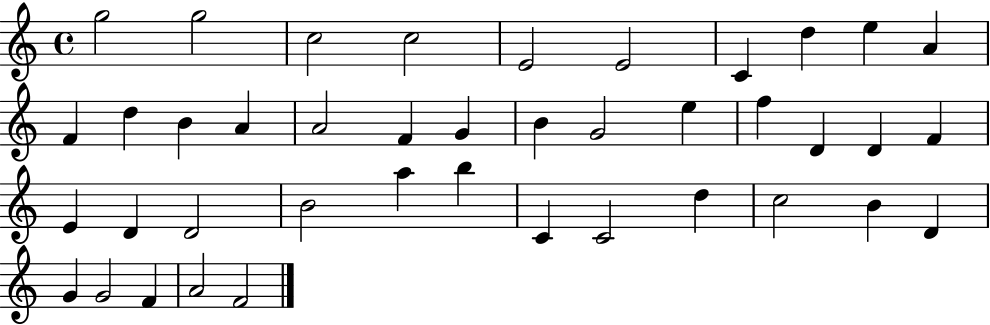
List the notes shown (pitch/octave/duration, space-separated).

G5/h G5/h C5/h C5/h E4/h E4/h C4/q D5/q E5/q A4/q F4/q D5/q B4/q A4/q A4/h F4/q G4/q B4/q G4/h E5/q F5/q D4/q D4/q F4/q E4/q D4/q D4/h B4/h A5/q B5/q C4/q C4/h D5/q C5/h B4/q D4/q G4/q G4/h F4/q A4/h F4/h